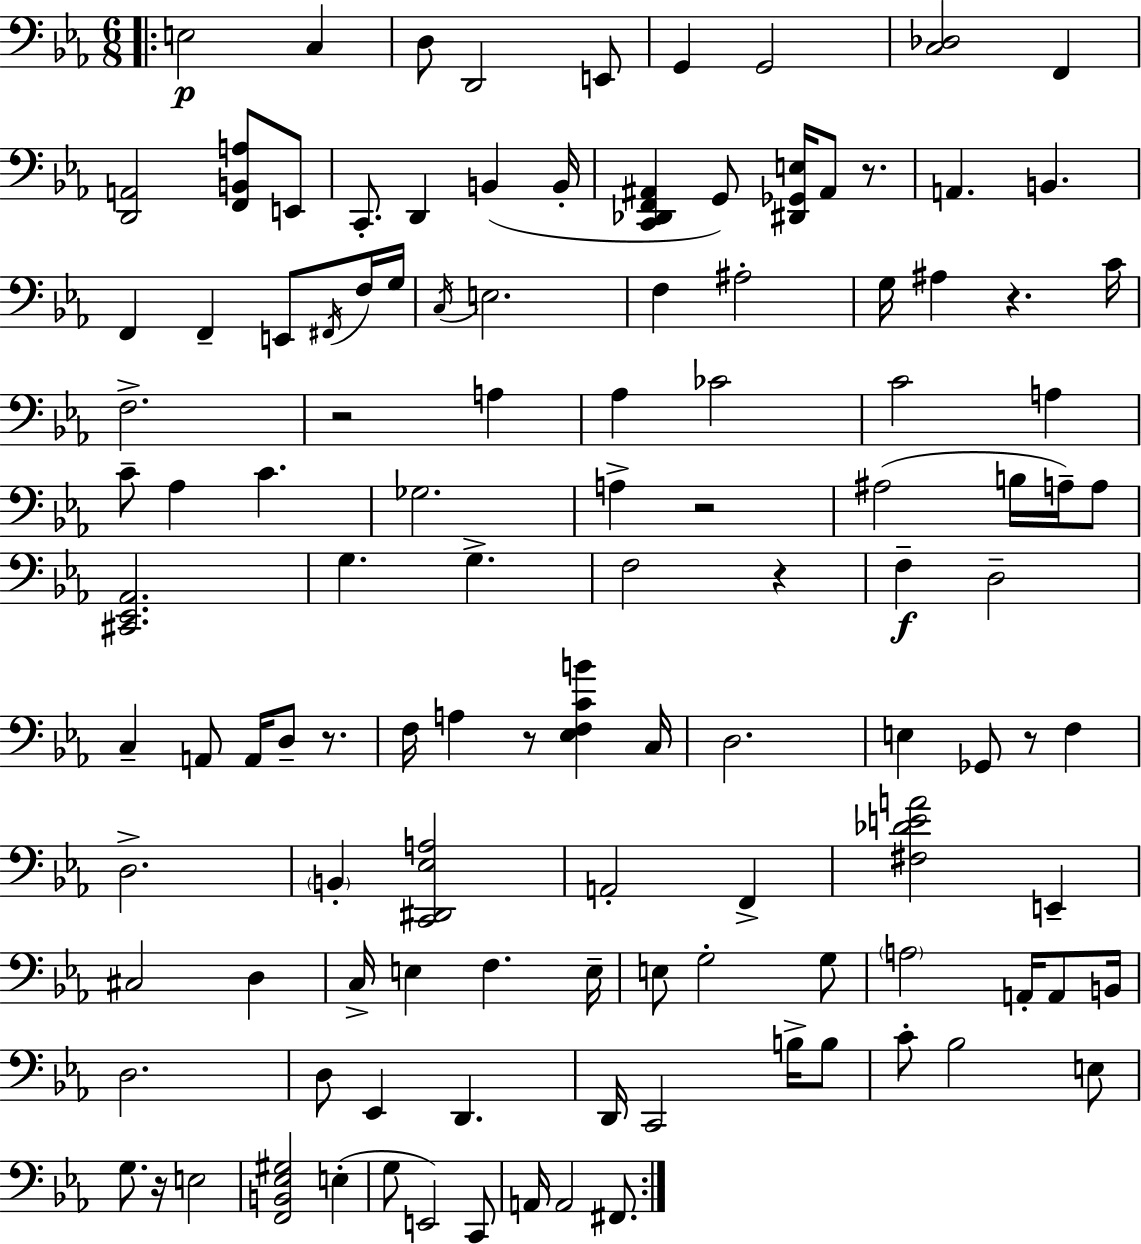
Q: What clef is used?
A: bass